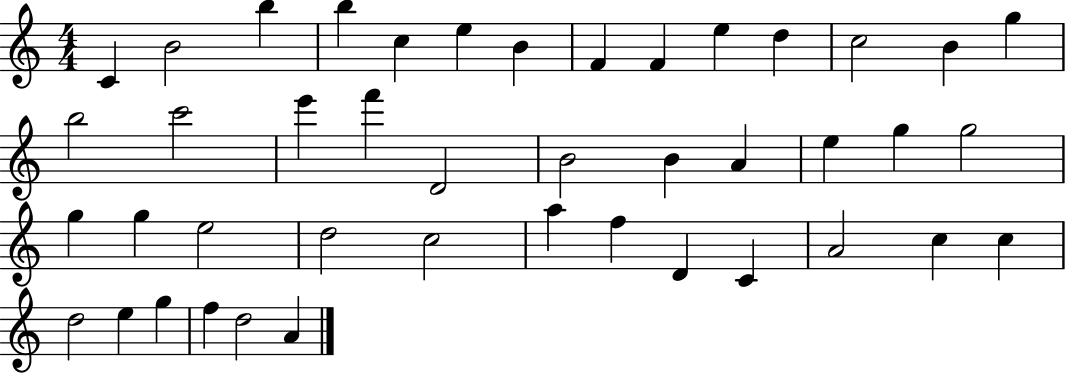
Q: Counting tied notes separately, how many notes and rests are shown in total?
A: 43